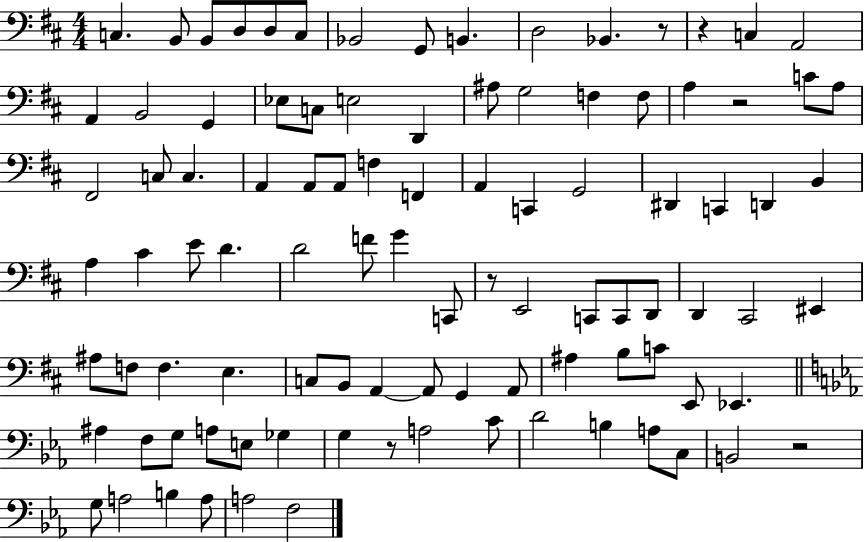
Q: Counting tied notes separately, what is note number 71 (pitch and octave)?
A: E2